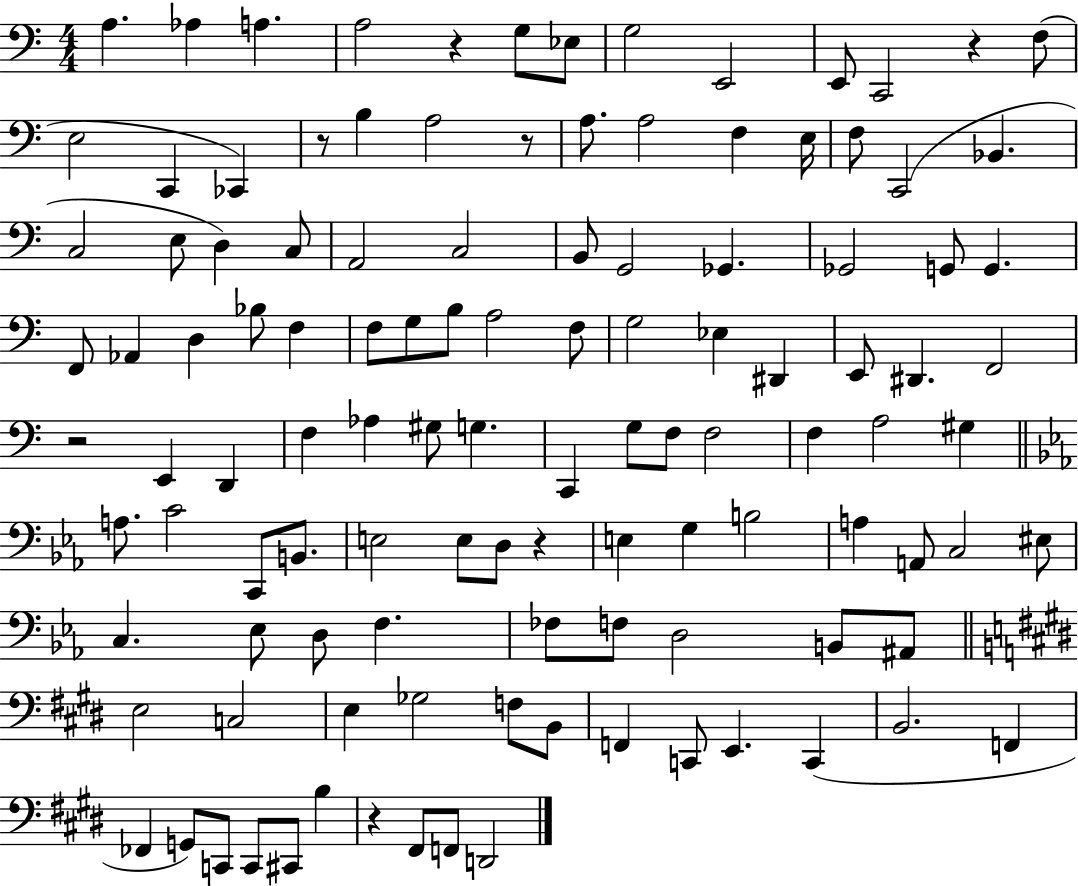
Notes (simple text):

A3/q. Ab3/q A3/q. A3/h R/q G3/e Eb3/e G3/h E2/h E2/e C2/h R/q F3/e E3/h C2/q Cb2/q R/e B3/q A3/h R/e A3/e. A3/h F3/q E3/s F3/e C2/h Bb2/q. C3/h E3/e D3/q C3/e A2/h C3/h B2/e G2/h Gb2/q. Gb2/h G2/e G2/q. F2/e Ab2/q D3/q Bb3/e F3/q F3/e G3/e B3/e A3/h F3/e G3/h Eb3/q D#2/q E2/e D#2/q. F2/h R/h E2/q D2/q F3/q Ab3/q G#3/e G3/q. C2/q G3/e F3/e F3/h F3/q A3/h G#3/q A3/e. C4/h C2/e B2/e. E3/h E3/e D3/e R/q E3/q G3/q B3/h A3/q A2/e C3/h E#3/e C3/q. Eb3/e D3/e F3/q. Fb3/e F3/e D3/h B2/e A#2/e E3/h C3/h E3/q Gb3/h F3/e B2/e F2/q C2/e E2/q. C2/q B2/h. F2/q Fb2/q G2/e C2/e C2/e C#2/e B3/q R/q F#2/e F2/e D2/h